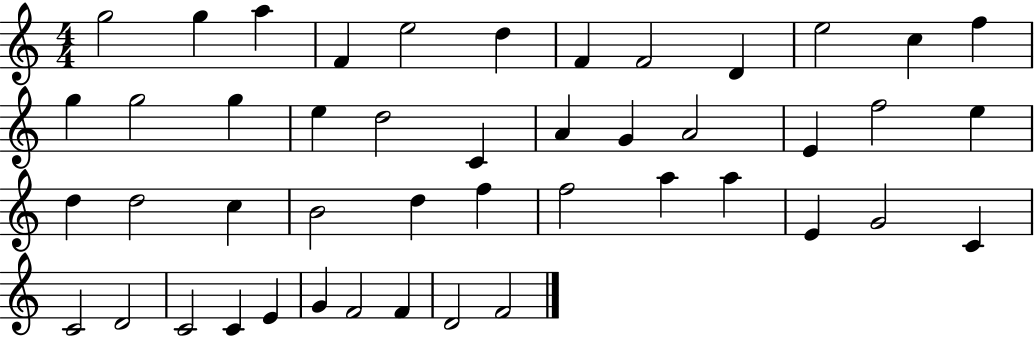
{
  \clef treble
  \numericTimeSignature
  \time 4/4
  \key c \major
  g''2 g''4 a''4 | f'4 e''2 d''4 | f'4 f'2 d'4 | e''2 c''4 f''4 | \break g''4 g''2 g''4 | e''4 d''2 c'4 | a'4 g'4 a'2 | e'4 f''2 e''4 | \break d''4 d''2 c''4 | b'2 d''4 f''4 | f''2 a''4 a''4 | e'4 g'2 c'4 | \break c'2 d'2 | c'2 c'4 e'4 | g'4 f'2 f'4 | d'2 f'2 | \break \bar "|."
}